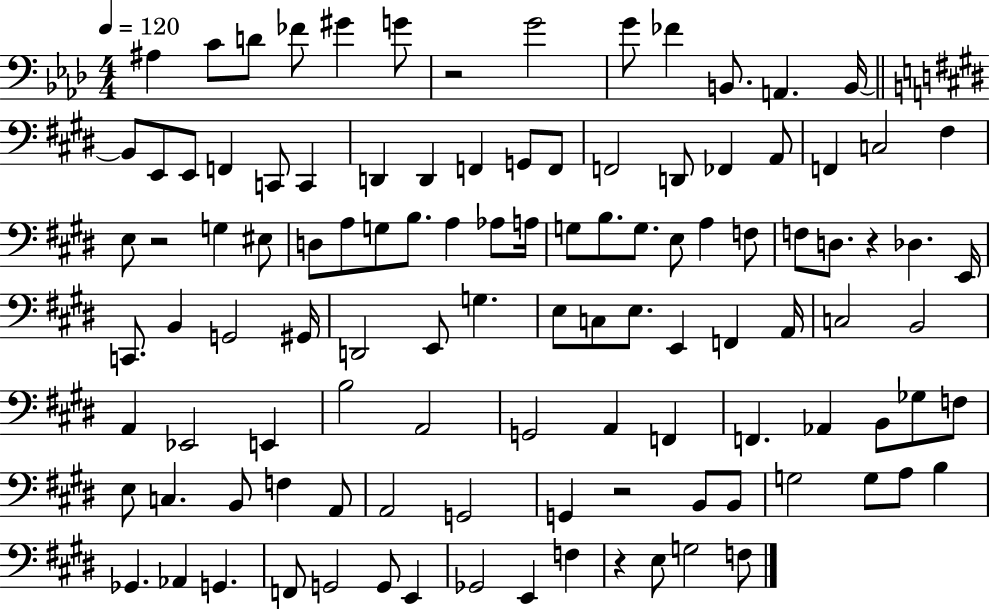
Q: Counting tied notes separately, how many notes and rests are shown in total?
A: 110